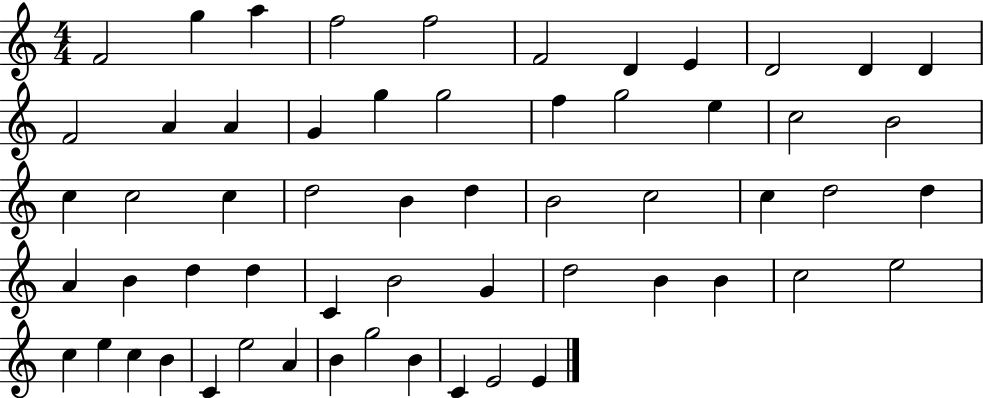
{
  \clef treble
  \numericTimeSignature
  \time 4/4
  \key c \major
  f'2 g''4 a''4 | f''2 f''2 | f'2 d'4 e'4 | d'2 d'4 d'4 | \break f'2 a'4 a'4 | g'4 g''4 g''2 | f''4 g''2 e''4 | c''2 b'2 | \break c''4 c''2 c''4 | d''2 b'4 d''4 | b'2 c''2 | c''4 d''2 d''4 | \break a'4 b'4 d''4 d''4 | c'4 b'2 g'4 | d''2 b'4 b'4 | c''2 e''2 | \break c''4 e''4 c''4 b'4 | c'4 e''2 a'4 | b'4 g''2 b'4 | c'4 e'2 e'4 | \break \bar "|."
}